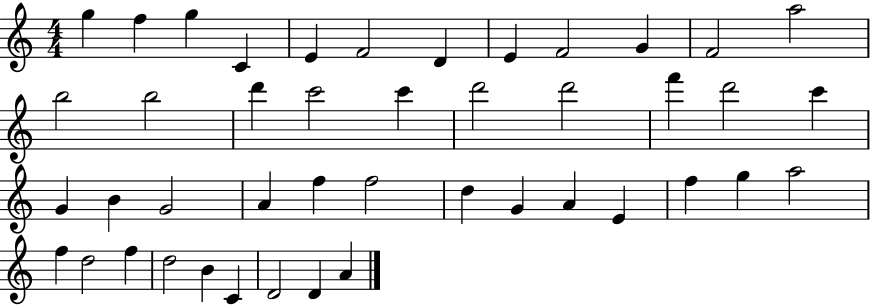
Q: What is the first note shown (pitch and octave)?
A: G5